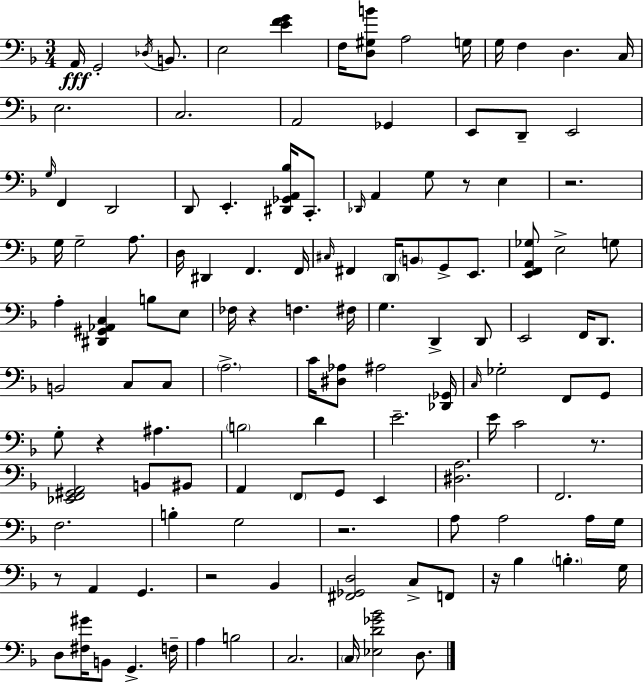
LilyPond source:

{
  \clef bass
  \numericTimeSignature
  \time 3/4
  \key d \minor
  a,16\fff g,2-. \acciaccatura { des16 } b,8. | e2 <e' f' g'>4 | f16 <d gis b'>8 a2 g16 | g16 f4 d4. c16 | \break e2. | c2. | a,2 ges,4 | e,8 d,8-- e,2 | \break \grace { g16 } f,4 d,2 | d,8 e,4.-. <dis, ges, a, bes>16 c,8.-. | \grace { des,16 } a,4 g8 r8 e4 | r2. | \break g16 g2-- a8. | d16 dis,4 f,4. f,16 | \grace { cis16 } fis,4 \parenthesize d,16 \parenthesize b,8 g,8-> e,8. | <e, f, a, ges>8 e2-> g8 | \break a4-. <dis, gis, aes, c>4 b8 e8 | fes16 r4 f4. fis16 | g4. d,4-> d,8 | e,2 f,16 d,8. | \break b,2 c8 c8 | \parenthesize a2.-> | c'16 <dis aes>8 ais2 <des, ges,>16 | \grace { c16 } ges2-. f,8 g,8 | \break g8-. r4 ais4. | \parenthesize b2 d'4 | e'2.-- | e'16 c'2 r8. | \break <ees, f, gis, a,>2 b,8 bis,8 | a,4 \parenthesize f,8 g,8 e,4 | <dis a>2. | f,2. | \break f2. | b4-. g2 | r2. | a8 a2 a16 g16 | \break r8 a,4 g,4. | r2 bes,4 | <fis, ges, d>2 c8-> f,8 | r16 bes4 \parenthesize b4.-. g16 | \break d8 <fis gis'>16 b,8 g,4.-> f16-- | a4 b2 | c2. | \parenthesize c16 <ees d' ges' bes'>2 d8. | \break \bar "|."
}